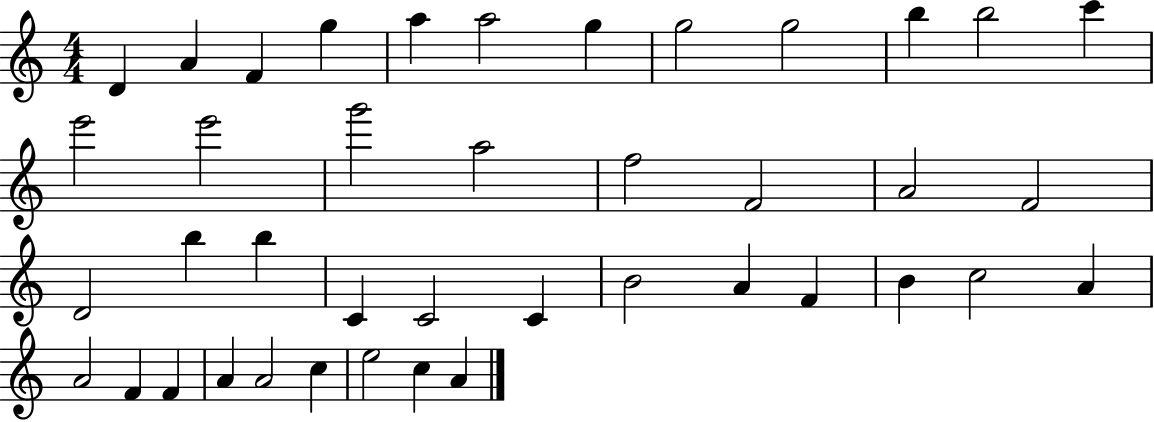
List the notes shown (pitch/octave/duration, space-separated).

D4/q A4/q F4/q G5/q A5/q A5/h G5/q G5/h G5/h B5/q B5/h C6/q E6/h E6/h G6/h A5/h F5/h F4/h A4/h F4/h D4/h B5/q B5/q C4/q C4/h C4/q B4/h A4/q F4/q B4/q C5/h A4/q A4/h F4/q F4/q A4/q A4/h C5/q E5/h C5/q A4/q